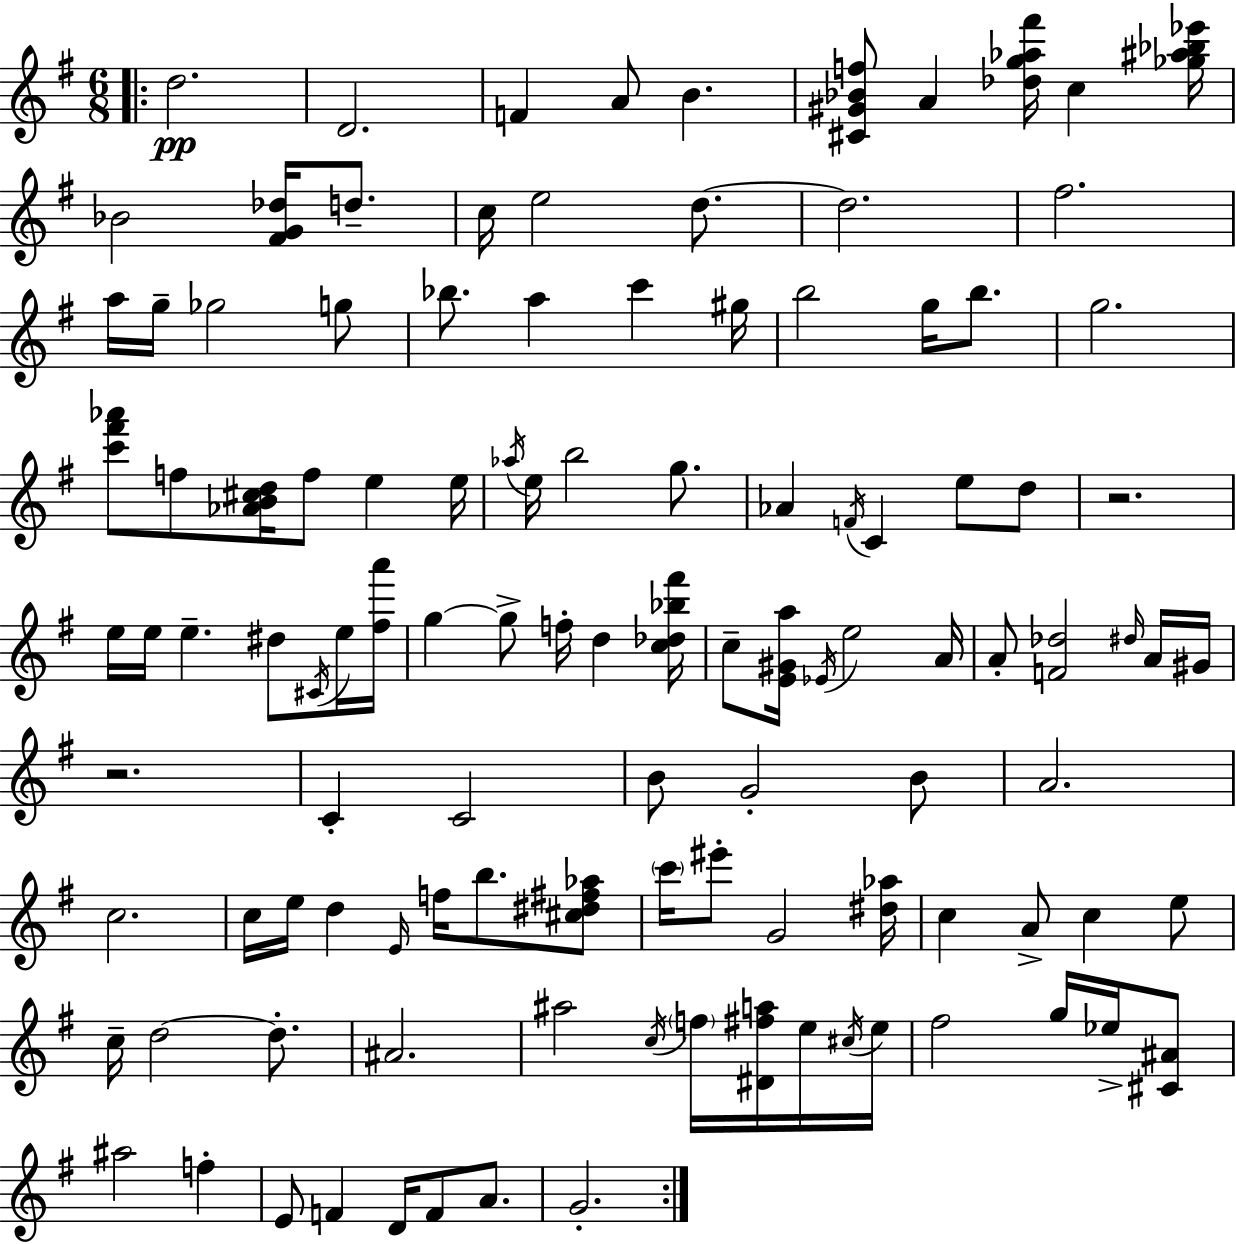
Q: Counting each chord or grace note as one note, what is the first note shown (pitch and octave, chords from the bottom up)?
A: D5